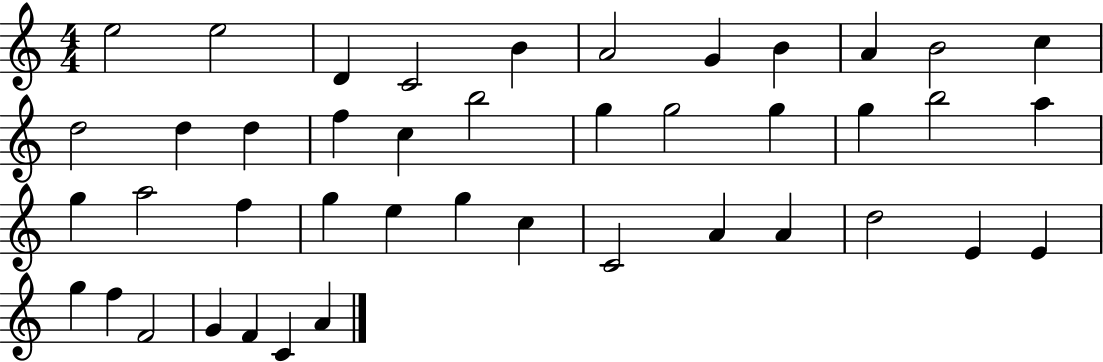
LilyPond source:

{
  \clef treble
  \numericTimeSignature
  \time 4/4
  \key c \major
  e''2 e''2 | d'4 c'2 b'4 | a'2 g'4 b'4 | a'4 b'2 c''4 | \break d''2 d''4 d''4 | f''4 c''4 b''2 | g''4 g''2 g''4 | g''4 b''2 a''4 | \break g''4 a''2 f''4 | g''4 e''4 g''4 c''4 | c'2 a'4 a'4 | d''2 e'4 e'4 | \break g''4 f''4 f'2 | g'4 f'4 c'4 a'4 | \bar "|."
}